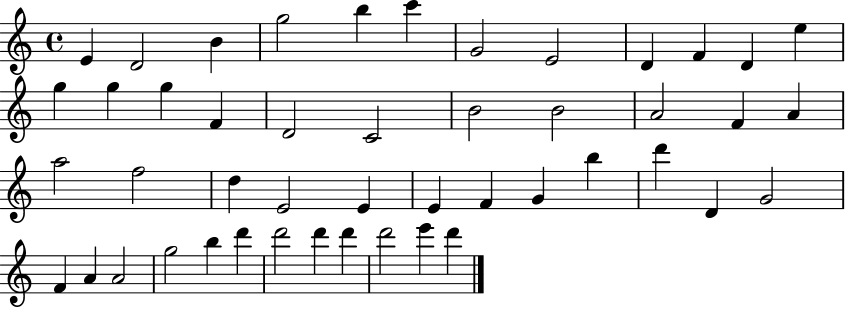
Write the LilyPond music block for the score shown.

{
  \clef treble
  \time 4/4
  \defaultTimeSignature
  \key c \major
  e'4 d'2 b'4 | g''2 b''4 c'''4 | g'2 e'2 | d'4 f'4 d'4 e''4 | \break g''4 g''4 g''4 f'4 | d'2 c'2 | b'2 b'2 | a'2 f'4 a'4 | \break a''2 f''2 | d''4 e'2 e'4 | e'4 f'4 g'4 b''4 | d'''4 d'4 g'2 | \break f'4 a'4 a'2 | g''2 b''4 d'''4 | d'''2 d'''4 d'''4 | d'''2 e'''4 d'''4 | \break \bar "|."
}